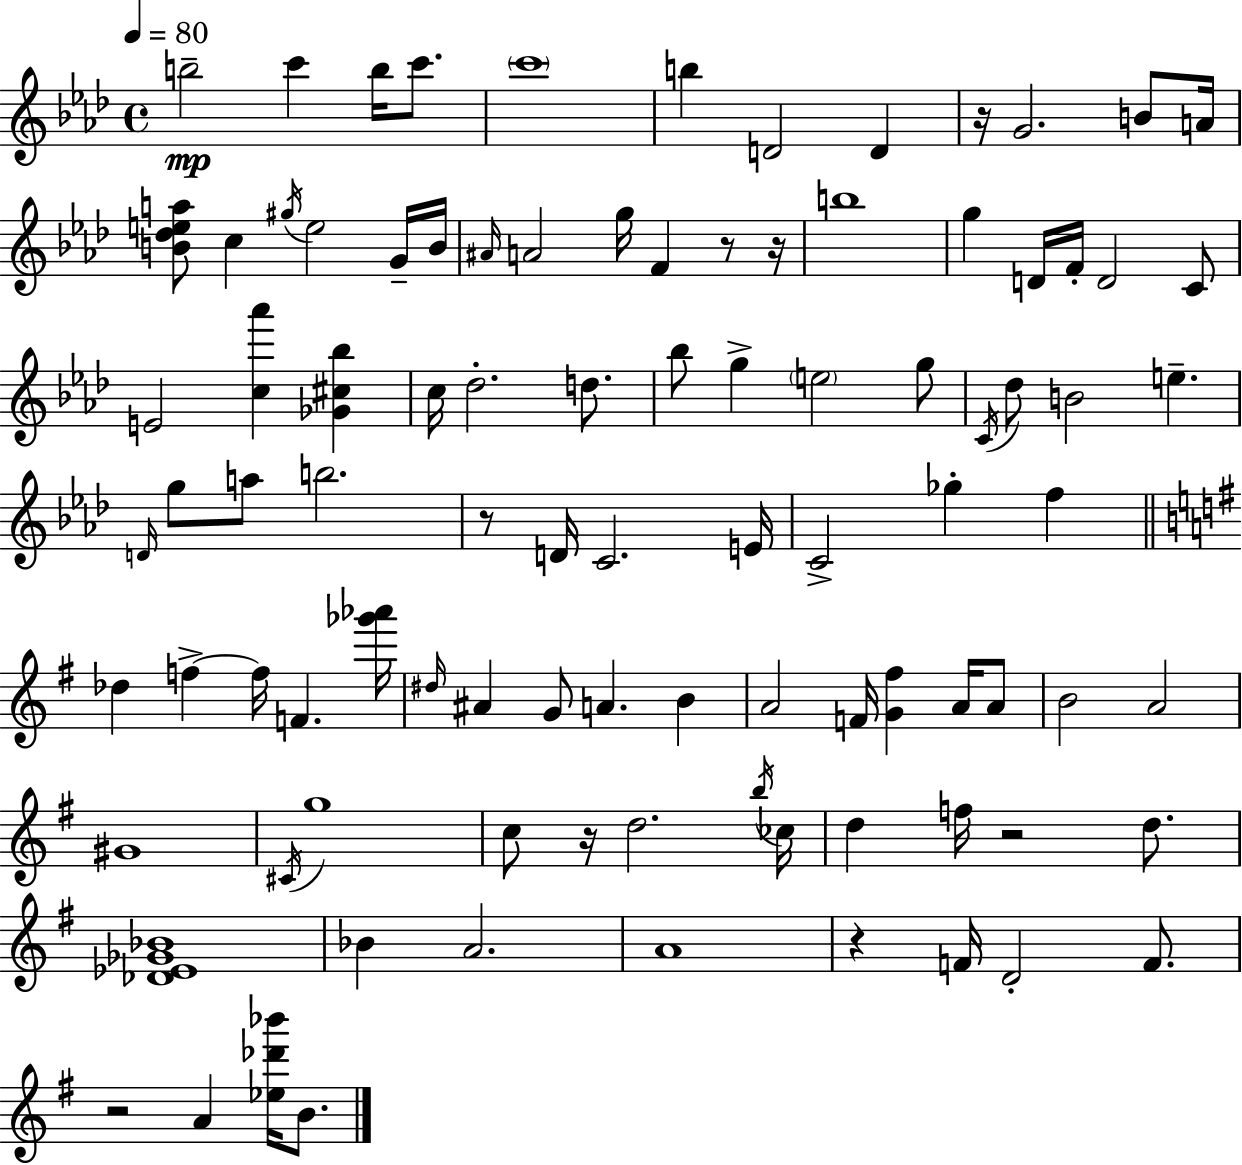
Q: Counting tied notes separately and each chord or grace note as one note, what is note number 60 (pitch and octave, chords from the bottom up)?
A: A4